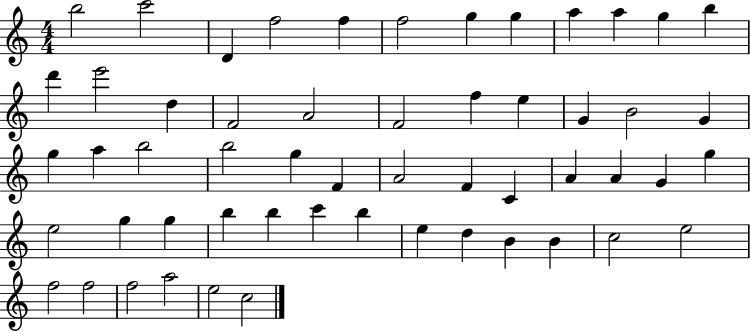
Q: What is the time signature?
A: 4/4